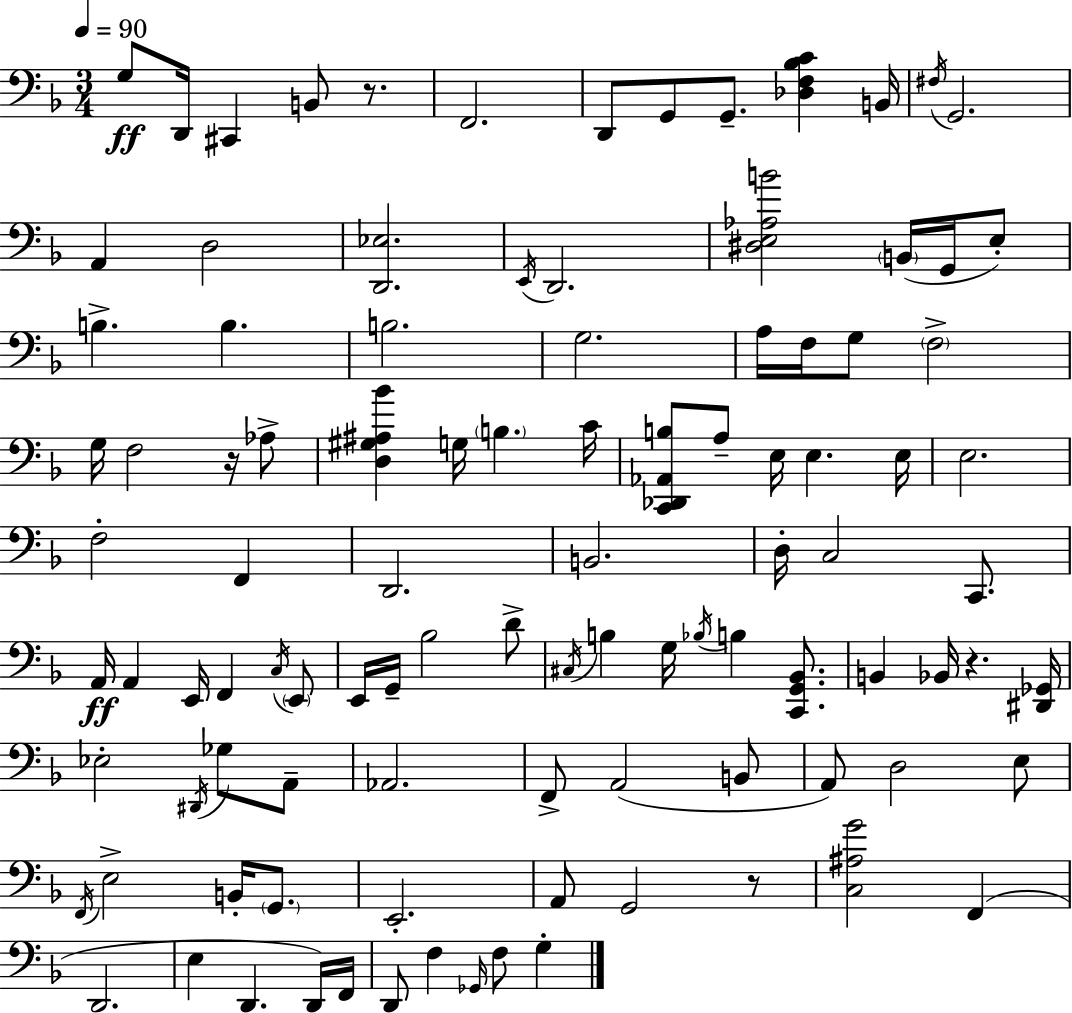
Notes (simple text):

G3/e D2/s C#2/q B2/e R/e. F2/h. D2/e G2/e G2/e. [Db3,F3,Bb3,C4]/q B2/s {F#3/s} G2/h. A2/q D3/h [D2,Eb3]/h. {E2/s} D2/h. [D#3,E3,Ab3,B4]/h B2/s G2/s E3/e B3/q. B3/q. B3/h. G3/h. A3/s F3/s G3/e F3/h G3/s F3/h R/s Ab3/e [D3,G#3,A#3,Bb4]/q G3/s B3/q. C4/s [C2,Db2,Ab2,B3]/e A3/e E3/s E3/q. E3/s E3/h. F3/h F2/q D2/h. B2/h. D3/s C3/h C2/e. A2/s A2/q E2/s F2/q {C3/s} E2/e E2/s G2/s Bb3/h D4/e {C#3/s} B3/q G3/s {Bb3/s} B3/q [C2,G2,Bb2]/e. B2/q Bb2/s R/q. [D#2,Gb2]/s Eb3/h {D#2/s} Gb3/e A2/e Ab2/h. F2/e A2/h B2/e A2/e D3/h E3/e {F2/s} E3/h B2/s G2/e. E2/h. A2/e G2/h R/e [C3,A#3,G4]/h F2/q D2/h. E3/q D2/q. D2/s F2/s D2/e F3/q {Gb2/s} F3/e G3/q